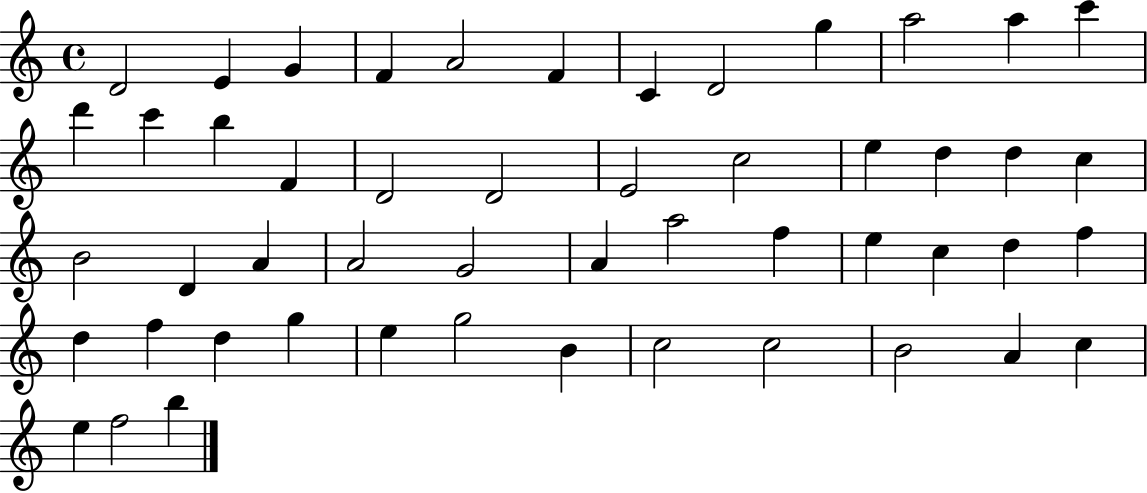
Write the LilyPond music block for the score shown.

{
  \clef treble
  \time 4/4
  \defaultTimeSignature
  \key c \major
  d'2 e'4 g'4 | f'4 a'2 f'4 | c'4 d'2 g''4 | a''2 a''4 c'''4 | \break d'''4 c'''4 b''4 f'4 | d'2 d'2 | e'2 c''2 | e''4 d''4 d''4 c''4 | \break b'2 d'4 a'4 | a'2 g'2 | a'4 a''2 f''4 | e''4 c''4 d''4 f''4 | \break d''4 f''4 d''4 g''4 | e''4 g''2 b'4 | c''2 c''2 | b'2 a'4 c''4 | \break e''4 f''2 b''4 | \bar "|."
}